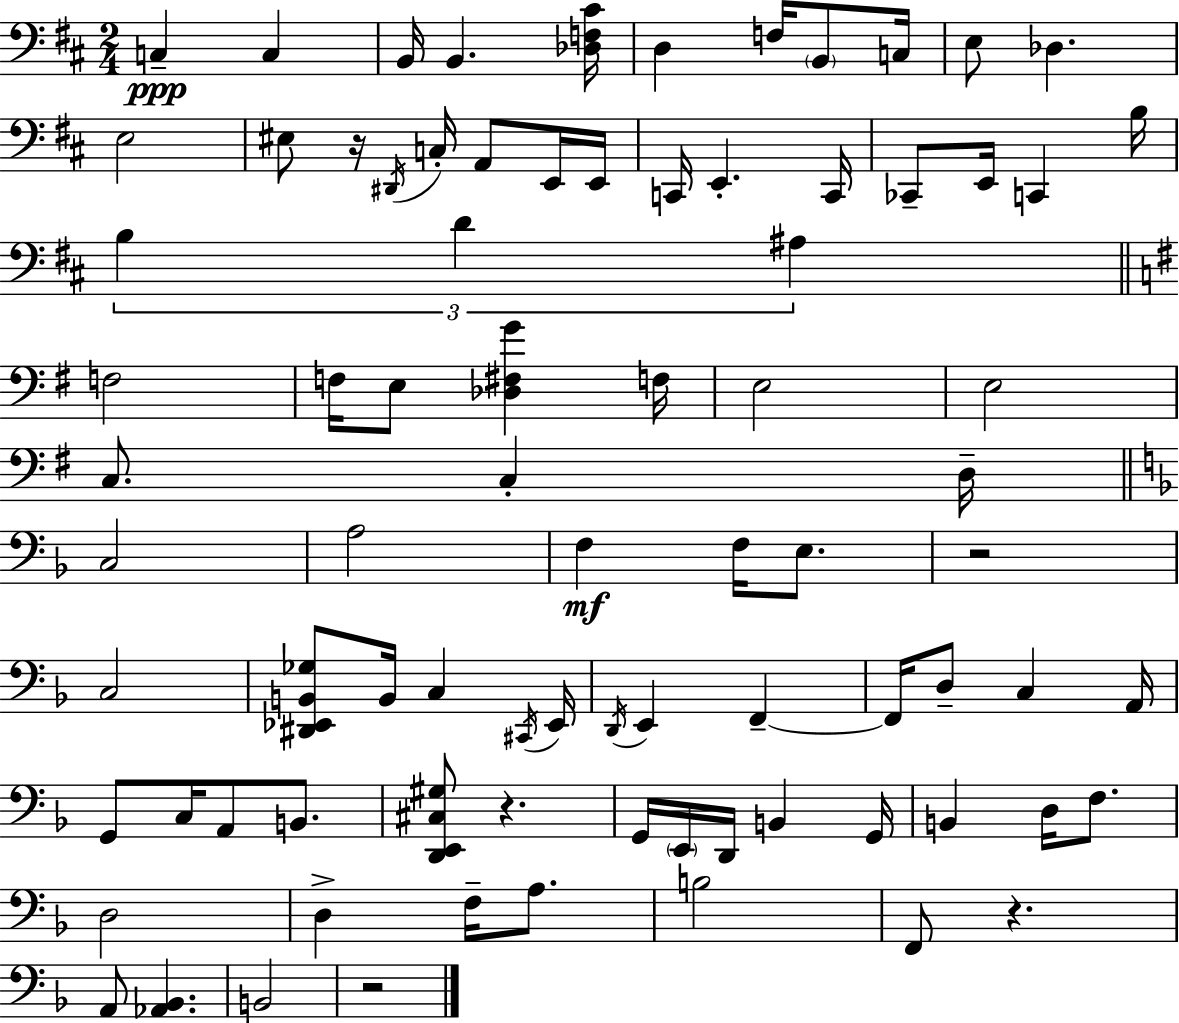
X:1
T:
M:2/4
L:1/8
K:D clef=bass
!ppp!!tenuto!=C,2 =C,2 | B,,/2 B,,3 [_D,=F,C]/2 | D,2 =F,/2 B,, =C,/2 | E, _D,3 |
E,4 | ^E, z/2 {/^D,,/2} .=C,/2 A,, =E,,/2 =E,,/2 | =C,,/2 .E,,3 =C,,/2 | !tenuto!_C,, E,,/2 =C,,2 B,/2 |
(3B,2 D2 ^A,2 ||
K:G clef=bass
=F,4 | =F,/2 E, [_D,^F,G]2 =F,/2 | E,4 | E,4 |
C,3/2 .C,2 !tenuto!D,/2 ||
K:Dm clef=bass
C,4 | A,4 | !mf!F,2 F,/2 E,3/2 | z4 |
C,4 | [^D,,_E,,=B,,_G,] =B,,/2 C,2 {/^C,,/2} _E,,/2 | {/D,,/2} E,,2 !tenuto!F,,2- | F,,/2 !tenuto!D, C,2 A,,/2 |
G,, C,/2 A,, =B,,3/2 | [D,,E,,^C,^G,] z3 | G,,/2 E,,/2 D,,/2 =B,,2 G,,/2 | =B,,2 D,/2 F,3/2 |
D,4 | !accent!D,2 !tenuto!F,/2 A,3/2 | =B,4 | F,, z3 |
A,, [_A,,B,,]3 | =B,,4 | z4 |]